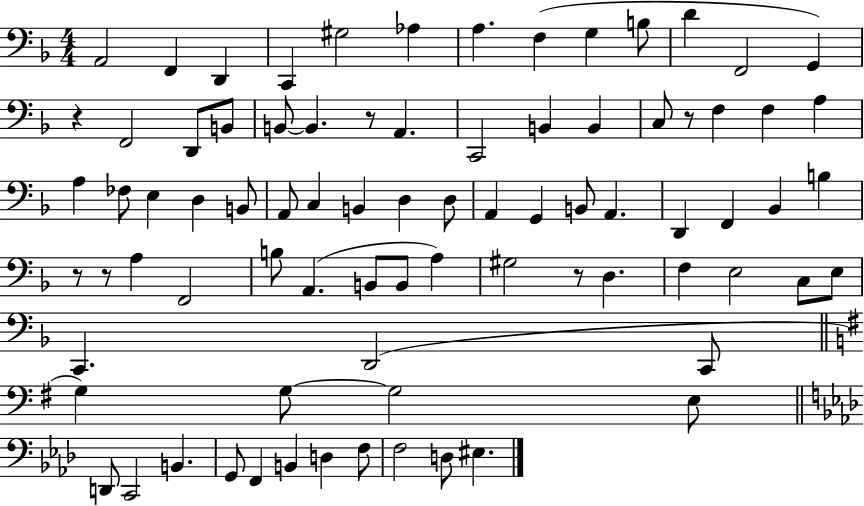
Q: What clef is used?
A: bass